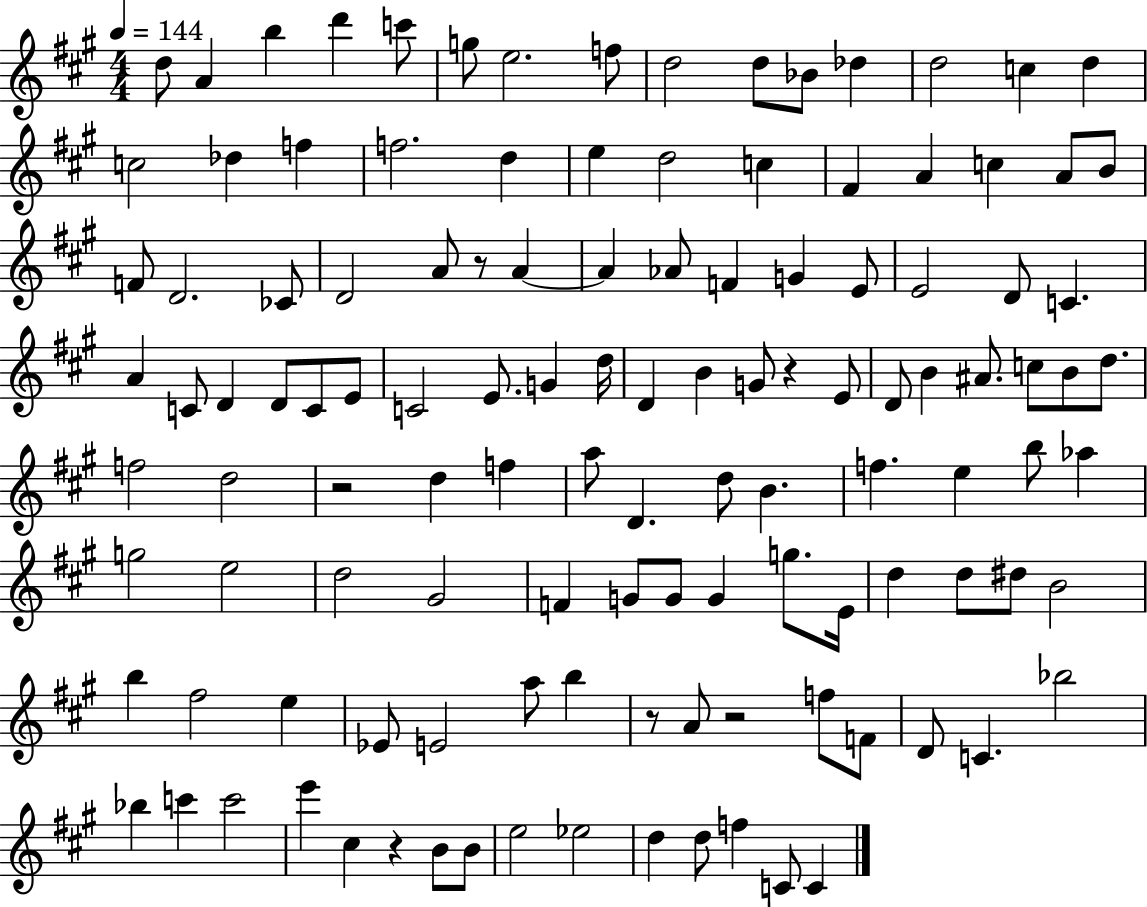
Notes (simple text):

D5/e A4/q B5/q D6/q C6/e G5/e E5/h. F5/e D5/h D5/e Bb4/e Db5/q D5/h C5/q D5/q C5/h Db5/q F5/q F5/h. D5/q E5/q D5/h C5/q F#4/q A4/q C5/q A4/e B4/e F4/e D4/h. Cb4/e D4/h A4/e R/e A4/q A4/q Ab4/e F4/q G4/q E4/e E4/h D4/e C4/q. A4/q C4/e D4/q D4/e C4/e E4/e C4/h E4/e. G4/q D5/s D4/q B4/q G4/e R/q E4/e D4/e B4/q A#4/e. C5/e B4/e D5/e. F5/h D5/h R/h D5/q F5/q A5/e D4/q. D5/e B4/q. F5/q. E5/q B5/e Ab5/q G5/h E5/h D5/h G#4/h F4/q G4/e G4/e G4/q G5/e. E4/s D5/q D5/e D#5/e B4/h B5/q F#5/h E5/q Eb4/e E4/h A5/e B5/q R/e A4/e R/h F5/e F4/e D4/e C4/q. Bb5/h Bb5/q C6/q C6/h E6/q C#5/q R/q B4/e B4/e E5/h Eb5/h D5/q D5/e F5/q C4/e C4/q